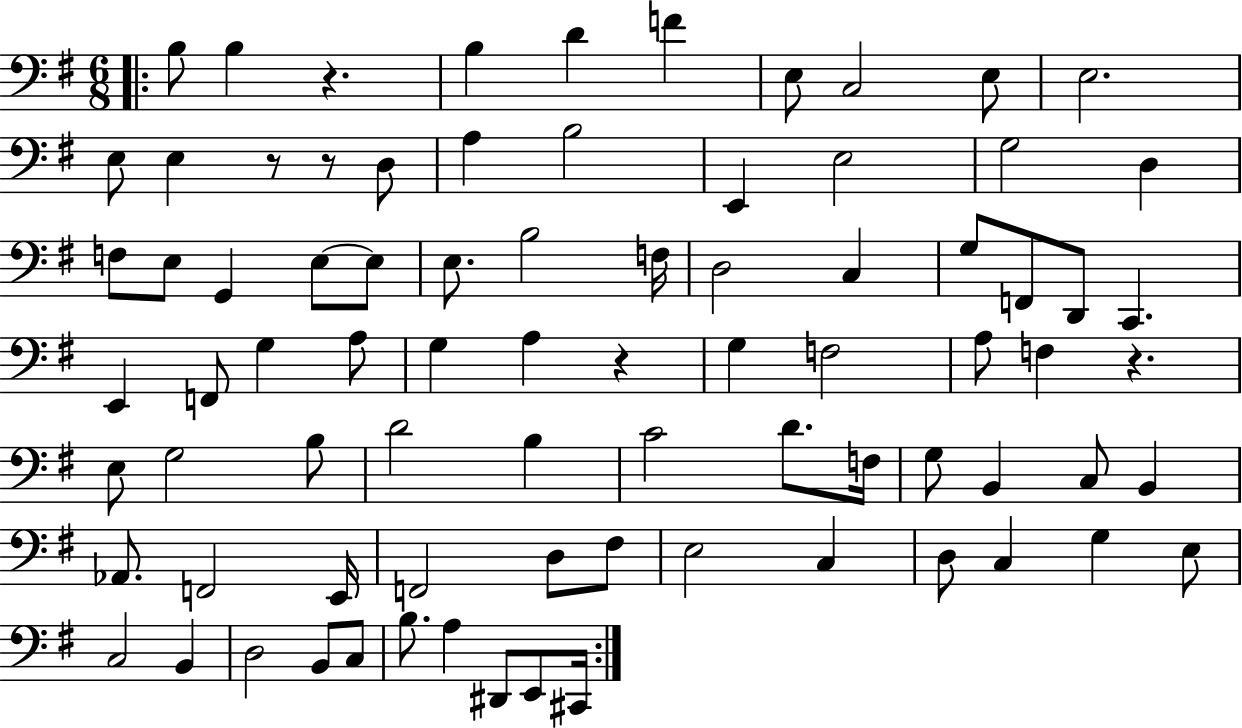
X:1
T:
M:6/8
L:1/8
K:G clef=bass
|: B, B,2 z3 | B,2 D2 =F2 | E, C,4 E, | E,6 |
E, E,2 z z D, | A,2 B,4 | E,,2 E,4 | G,4 D,2 |
=F, E, G,,2 E,- E, | E,3/2 B,4 =F,/2 | D,4 C,2 | G, =F,, D,, C,,3 |
E,,2 =F,, G,2 A, | G,2 A,2 z2 | G,2 =F,4 | A, =F,2 z3 |
E, G,4 B, | D4 B,2 | C4 D3/2 =F,/2 | G, B,,2 C, B,,2 |
_A,,3/2 =F,,4 E,,/2 | =F,,4 D, ^F, | E,4 C,2 | D, C,2 G,2 E, |
C,4 B,,2 | D,4 B,, C, | B,3/2 A,2 ^D,, E,, ^C,,/2 :|